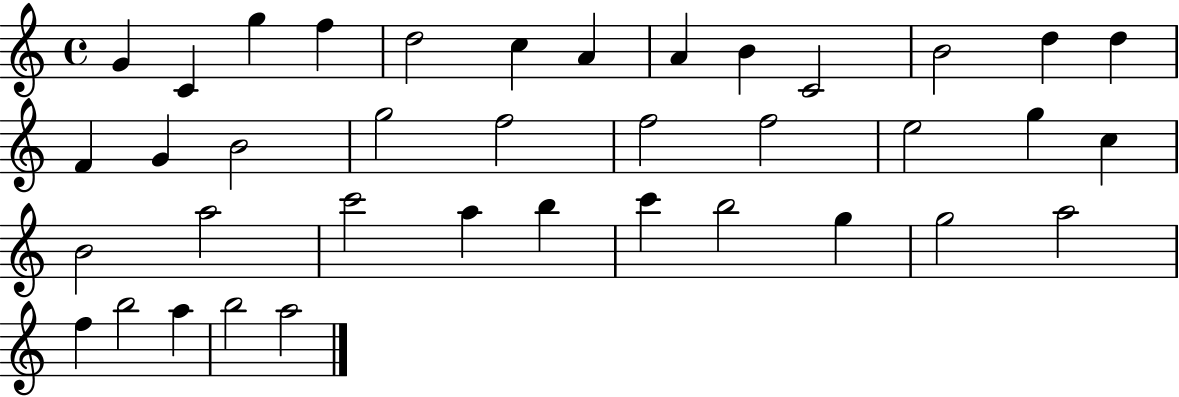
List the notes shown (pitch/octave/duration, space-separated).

G4/q C4/q G5/q F5/q D5/h C5/q A4/q A4/q B4/q C4/h B4/h D5/q D5/q F4/q G4/q B4/h G5/h F5/h F5/h F5/h E5/h G5/q C5/q B4/h A5/h C6/h A5/q B5/q C6/q B5/h G5/q G5/h A5/h F5/q B5/h A5/q B5/h A5/h